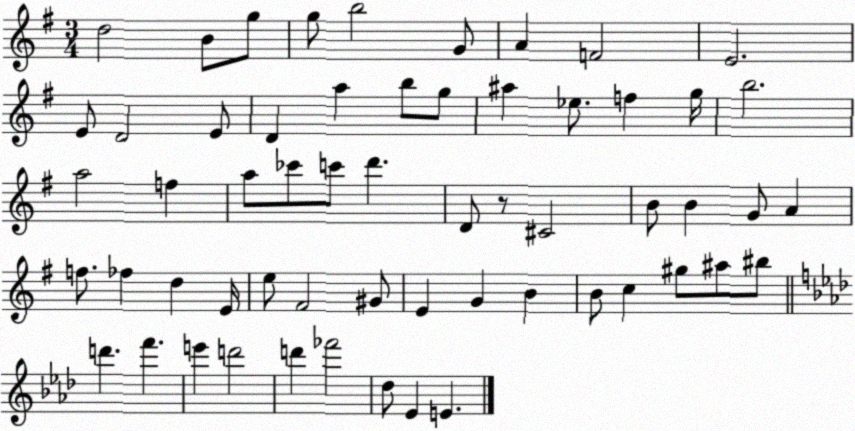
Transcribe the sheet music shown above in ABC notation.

X:1
T:
M:3/4
L:1/8
K:G
d4 B g | g b4 G | A2 =F4 | E6 |
E D4 E | D2 a2 b g | ^a2 _e3/2 =f2 g/2 | b6 |
a4 =f2 | a _c' =c' d'3 | D z ^C4 | B B2 G A2 |
=f3/2 _f2 d2 E/2 | e F4 ^G | E2 G2 B2 | B c2 ^g ^a ^b ||
K:Ab
=d'3 f'3 | =e'2 =d'4 | =d'2 _f'4 | d E2 =E3 |]